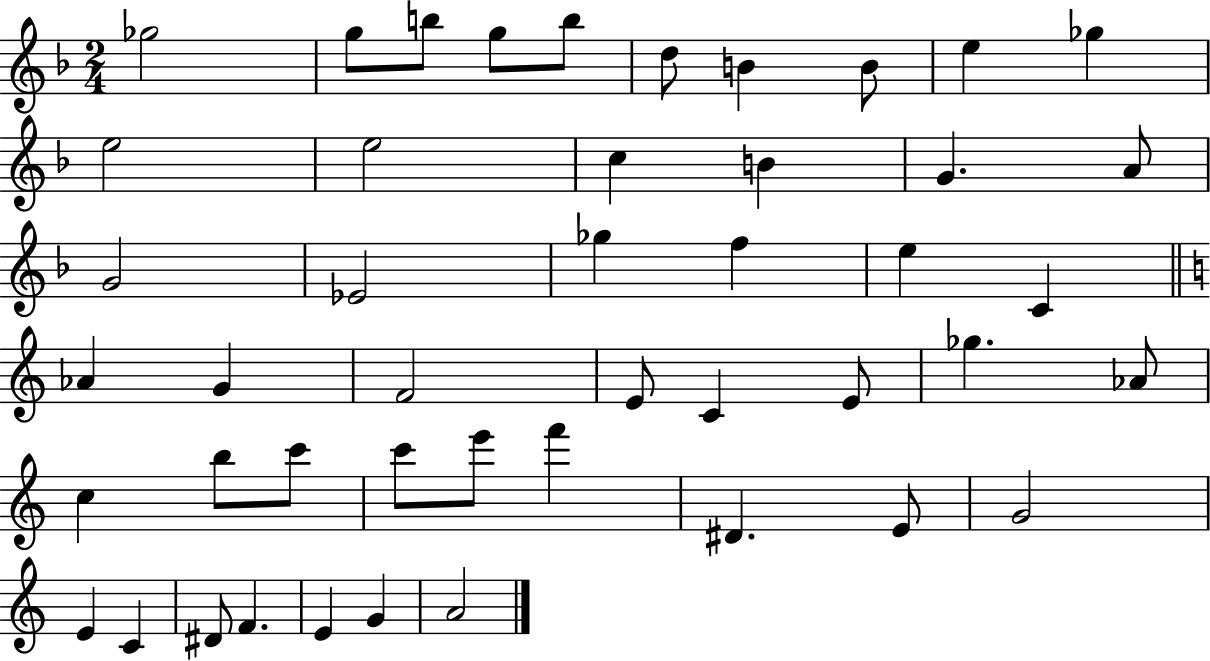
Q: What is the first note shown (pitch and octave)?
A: Gb5